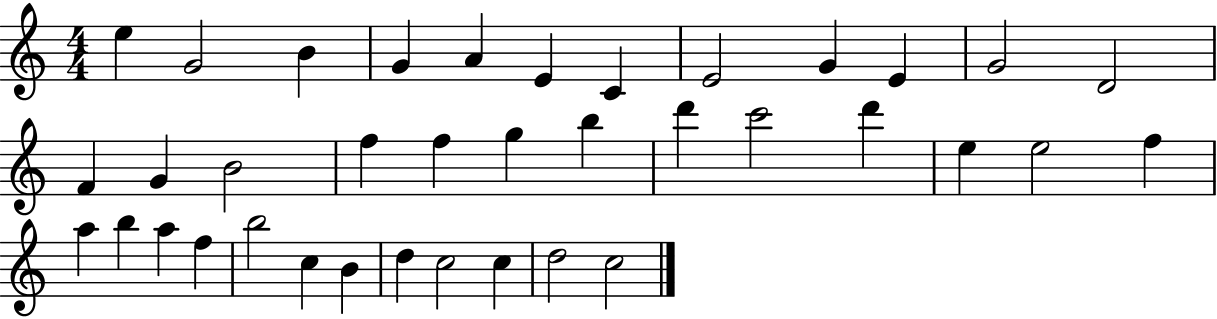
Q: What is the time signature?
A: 4/4